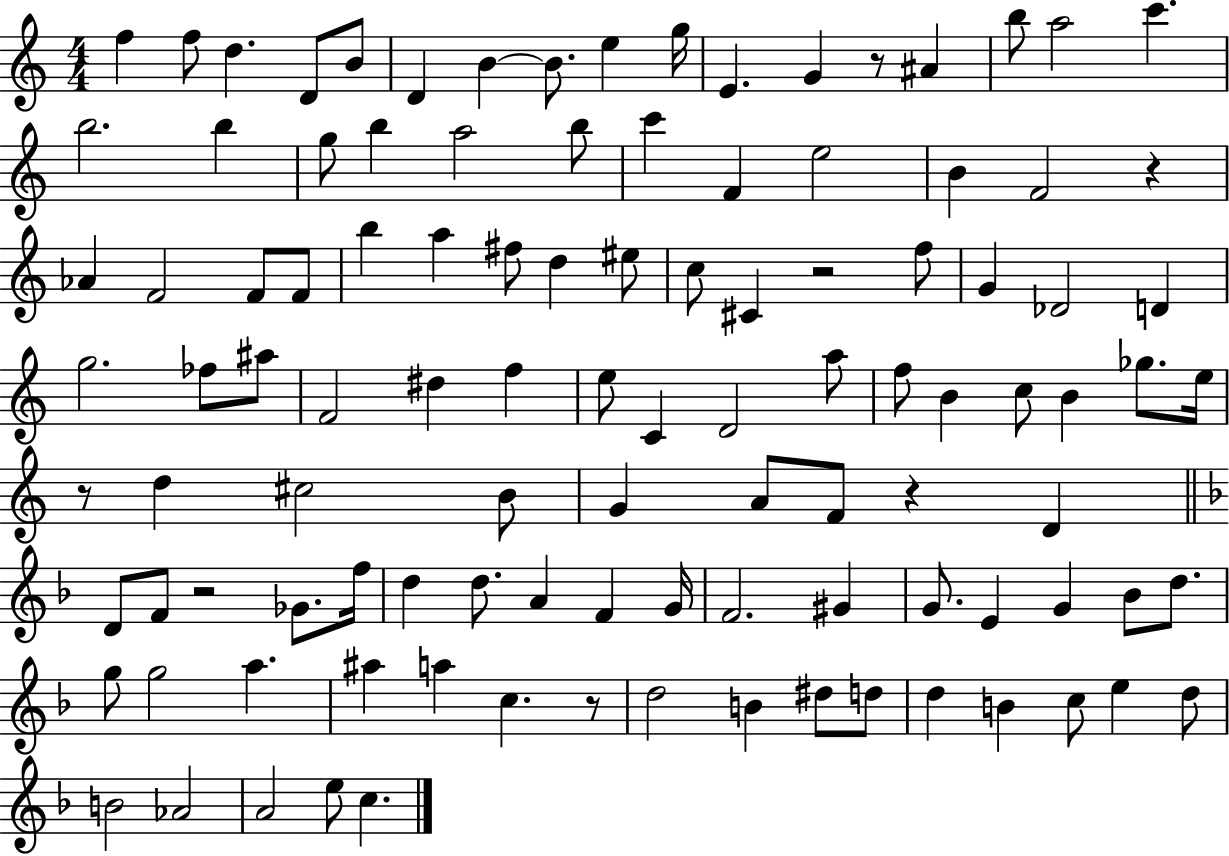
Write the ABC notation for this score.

X:1
T:
M:4/4
L:1/8
K:C
f2 f d3 D B | D2 B2- B3/2 e2 g/2 | E3 G2 z ^A2 | b a4 c'3 |
b6 b2 | g b2 a4 b | c'2 F2 e4 | B2 F4 z2 |
_A2 F4 F F | b2 a2 ^f d2 ^e | c ^C2 z4 f | G2 _D4 =D2 |
g6 _f ^a | F4 ^d2 f2 | e C2 D4 a | f B2 c B2 _g3/2 e/2 |
z d2 ^c4 B | G2 A F z2 D2 ||
K:F
D F z4 _G3/2 f/2 | d2 d3/2 A2 F2 G/2 | F6 ^G2 | G3/2 E2 G2 B d3/2 |
g g4 a3 | ^a2 =a2 c3 z | d4 =B2 ^d =d | d2 =B2 c e2 d |
=B4 _A4 | A4 e c3 |]